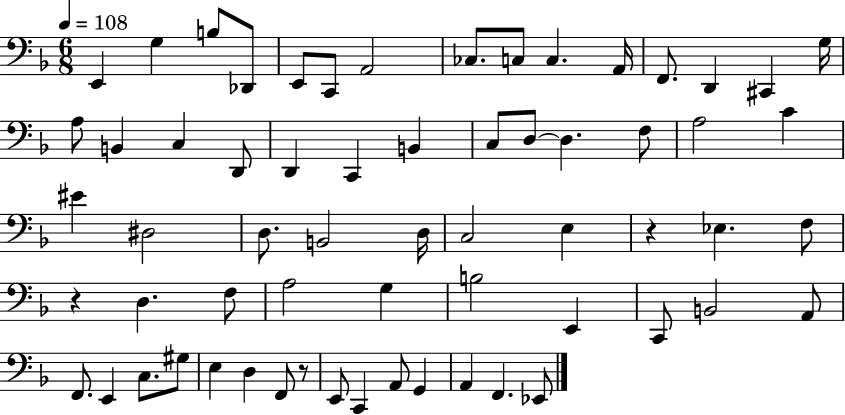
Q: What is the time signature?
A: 6/8